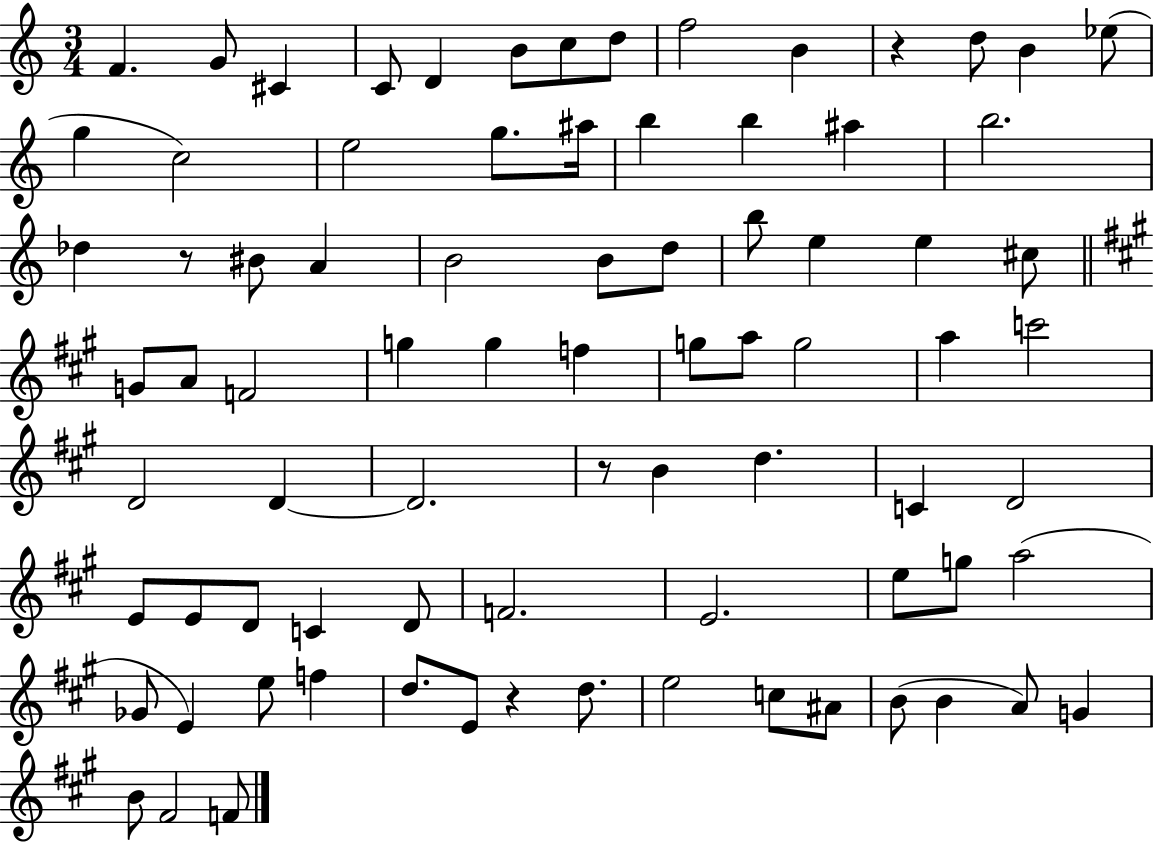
X:1
T:
M:3/4
L:1/8
K:C
F3 G ^C2 | C D2 B c d | f4 B2 | z2 d B2 (_e |
g2 c4) | e4 g3/2 ^a/2 | b2 b2 ^a2 | b6 |
_d2 z ^B A2 | B4 B d | b e2 e2 ^c ||
K:A
=G A =F4 | =g2 =g2 =f2 | =g a =g4 | a2 =c'4 |
D4 D2- | D6 | z B2 d3 | =C2 D4 |
E E D =C2 D | =F6 | E6 | e =g (a4 |
_G E2) e =f2 | d3/2 E z2 d3/2 | e4 =c ^A | (B B2 A) =G2 |
B F4 =F |]